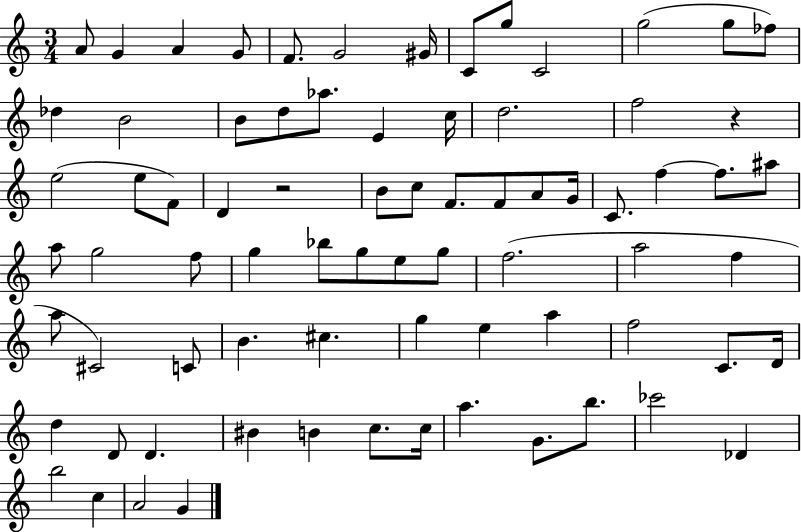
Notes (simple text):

A4/e G4/q A4/q G4/e F4/e. G4/h G#4/s C4/e G5/e C4/h G5/h G5/e Fb5/e Db5/q B4/h B4/e D5/e Ab5/e. E4/q C5/s D5/h. F5/h R/q E5/h E5/e F4/e D4/q R/h B4/e C5/e F4/e. F4/e A4/e G4/s C4/e. F5/q F5/e. A#5/e A5/e G5/h F5/e G5/q Bb5/e G5/e E5/e G5/e F5/h. A5/h F5/q A5/e C#4/h C4/e B4/q. C#5/q. G5/q E5/q A5/q F5/h C4/e. D4/s D5/q D4/e D4/q. B#4/q B4/q C5/e. C5/s A5/q. G4/e. B5/e. Cb6/h Db4/q B5/h C5/q A4/h G4/q